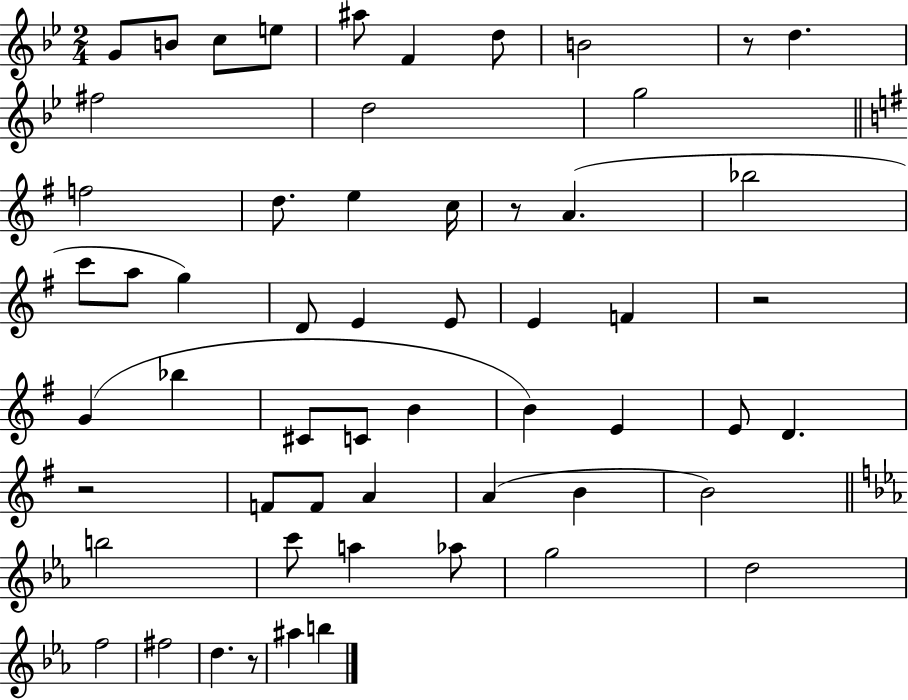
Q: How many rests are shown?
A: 5